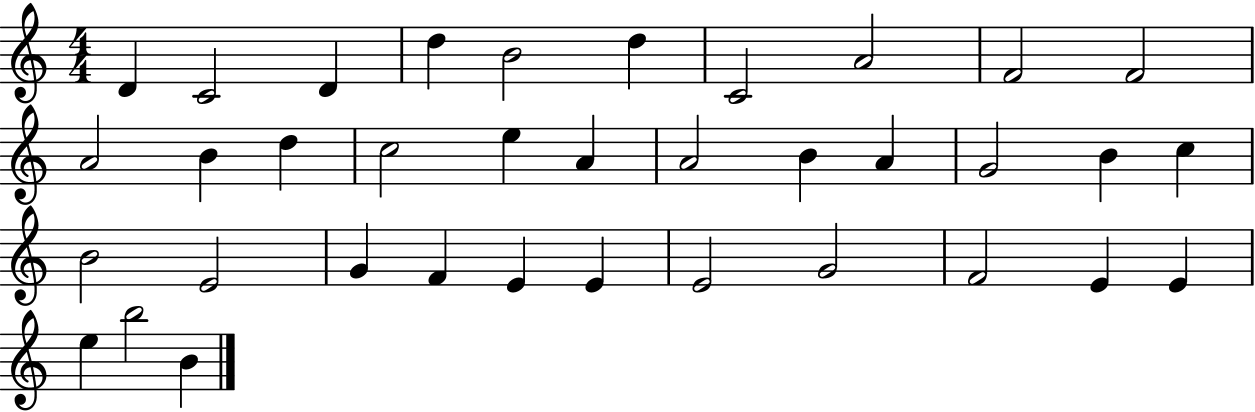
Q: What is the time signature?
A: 4/4